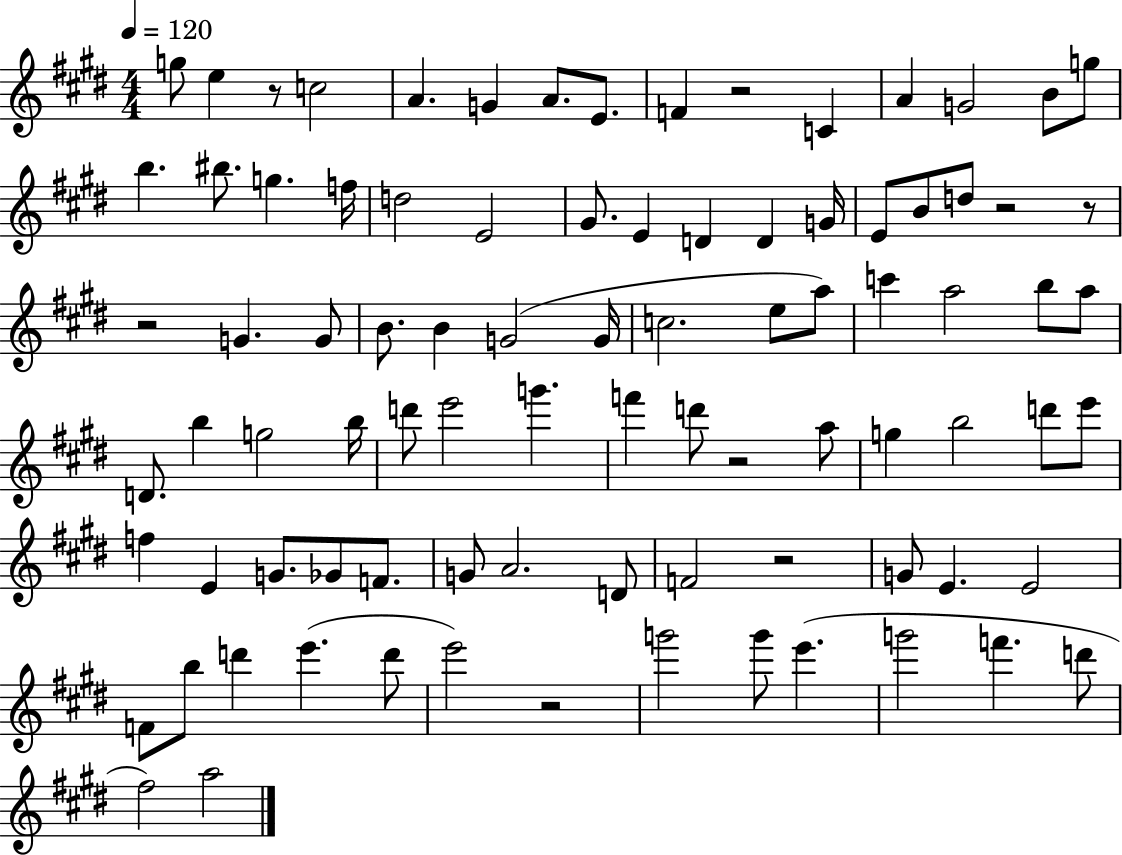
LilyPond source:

{
  \clef treble
  \numericTimeSignature
  \time 4/4
  \key e \major
  \tempo 4 = 120
  g''8 e''4 r8 c''2 | a'4. g'4 a'8. e'8. | f'4 r2 c'4 | a'4 g'2 b'8 g''8 | \break b''4. bis''8. g''4. f''16 | d''2 e'2 | gis'8. e'4 d'4 d'4 g'16 | e'8 b'8 d''8 r2 r8 | \break r2 g'4. g'8 | b'8. b'4 g'2( g'16 | c''2. e''8 a''8) | c'''4 a''2 b''8 a''8 | \break d'8. b''4 g''2 b''16 | d'''8 e'''2 g'''4. | f'''4 d'''8 r2 a''8 | g''4 b''2 d'''8 e'''8 | \break f''4 e'4 g'8. ges'8 f'8. | g'8 a'2. d'8 | f'2 r2 | g'8 e'4. e'2 | \break f'8 b''8 d'''4 e'''4.( d'''8 | e'''2) r2 | g'''2 g'''8 e'''4.( | g'''2 f'''4. d'''8 | \break fis''2) a''2 | \bar "|."
}